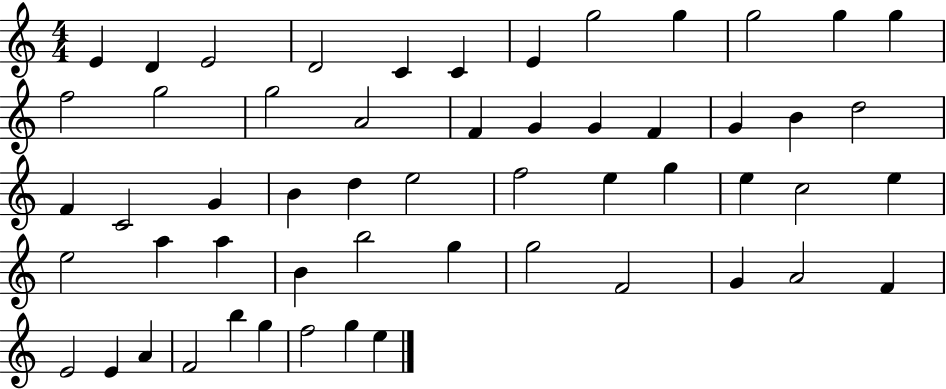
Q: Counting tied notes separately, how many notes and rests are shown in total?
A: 55